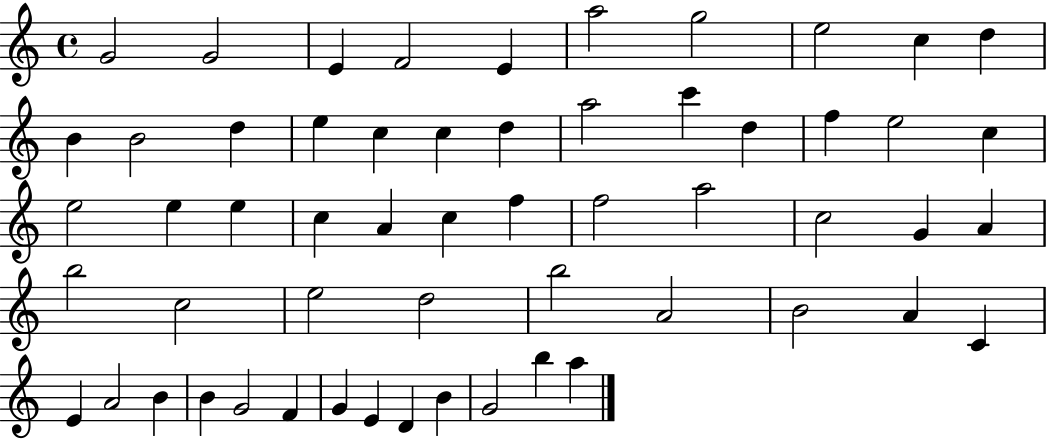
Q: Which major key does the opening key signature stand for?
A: C major